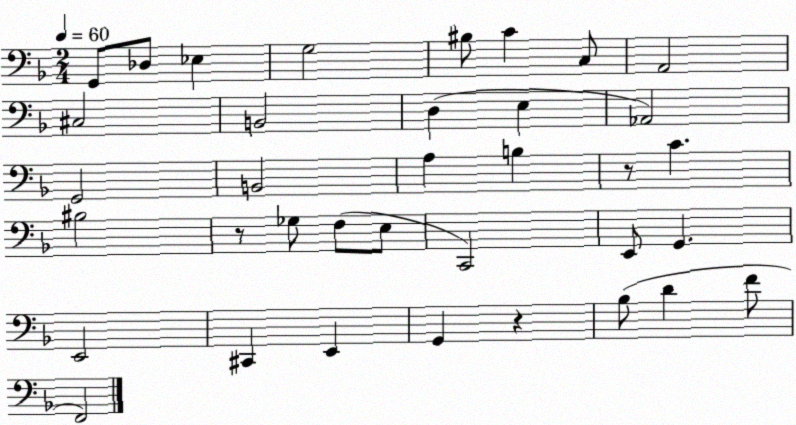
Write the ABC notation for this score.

X:1
T:
M:2/4
L:1/8
Q:1/4=60
K:F clef=bass
G,, _D, _E,2 | G,4 | ^B, C2 C, | A,,4 |
^C,4 | =B,,4 | (D,2 E,2 | _A,,4) |
G,,4 | =B,,4 | A,2 =B,2 | z C3 |
^B,4 | z _G, (F, E, | C,,4) | E,, G,,3 |
E,,4 | ^C,,2 E,,2 | G,,2 z2 | (B, D2 F |
F,,4) |]